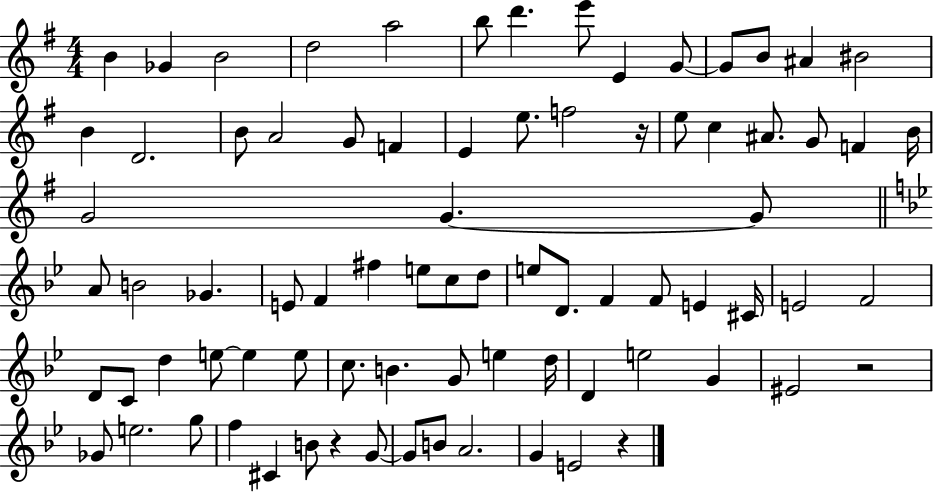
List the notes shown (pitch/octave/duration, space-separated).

B4/q Gb4/q B4/h D5/h A5/h B5/e D6/q. E6/e E4/q G4/e G4/e B4/e A#4/q B#4/h B4/q D4/h. B4/e A4/h G4/e F4/q E4/q E5/e. F5/h R/s E5/e C5/q A#4/e. G4/e F4/q B4/s G4/h G4/q. G4/e A4/e B4/h Gb4/q. E4/e F4/q F#5/q E5/e C5/e D5/e E5/e D4/e. F4/q F4/e E4/q C#4/s E4/h F4/h D4/e C4/e D5/q E5/e E5/q E5/e C5/e. B4/q. G4/e E5/q D5/s D4/q E5/h G4/q E#4/h R/h Gb4/e E5/h. G5/e F5/q C#4/q B4/e R/q G4/e G4/e B4/e A4/h. G4/q E4/h R/q